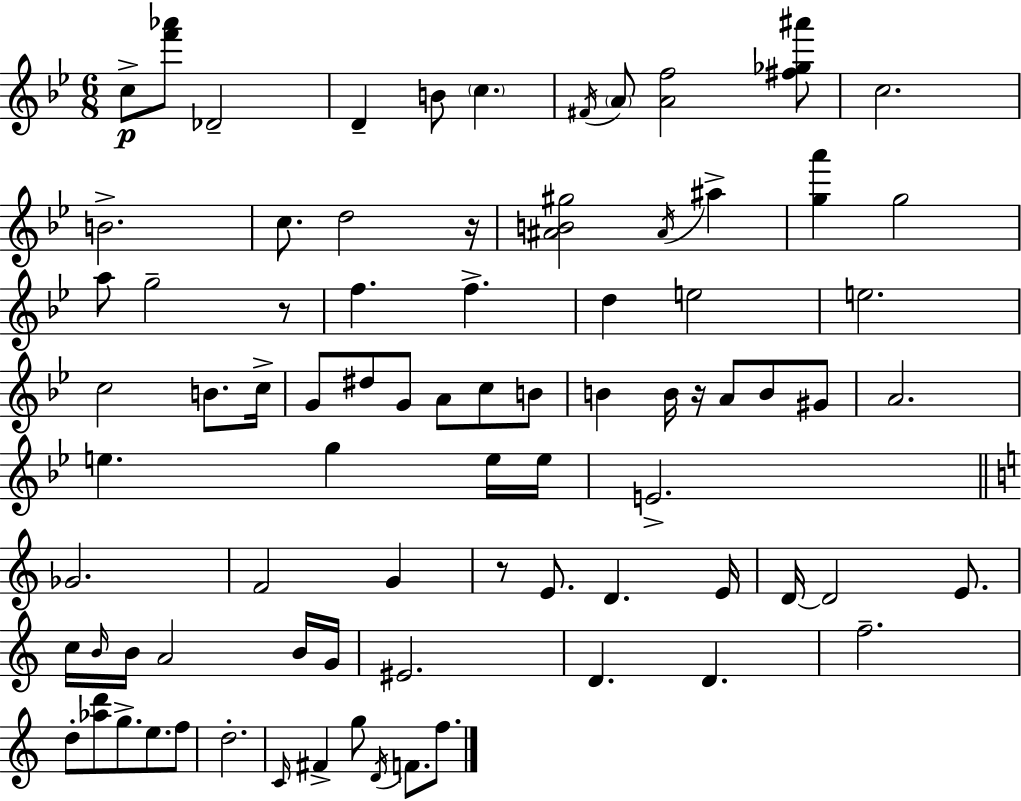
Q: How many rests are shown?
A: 4